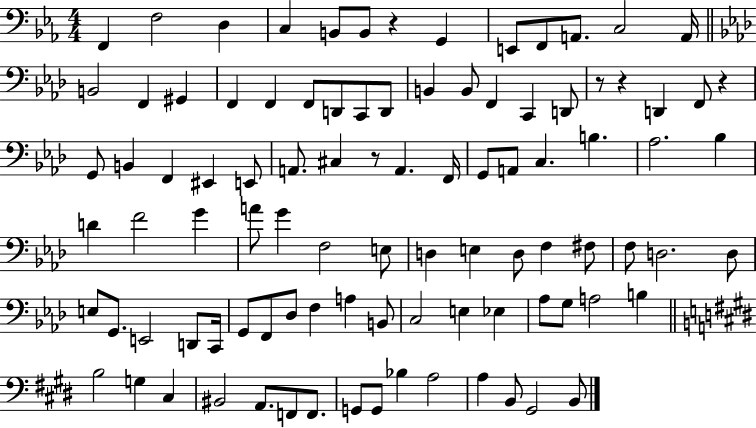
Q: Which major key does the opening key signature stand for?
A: Eb major